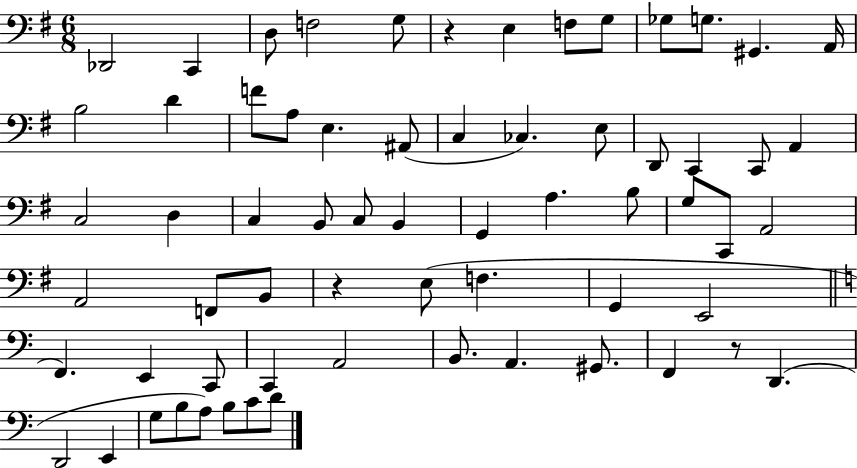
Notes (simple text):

Db2/h C2/q D3/e F3/h G3/e R/q E3/q F3/e G3/e Gb3/e G3/e. G#2/q. A2/s B3/h D4/q F4/e A3/e E3/q. A#2/e C3/q Cb3/q. E3/e D2/e C2/q C2/e A2/q C3/h D3/q C3/q B2/e C3/e B2/q G2/q A3/q. B3/e G3/e C2/e A2/h A2/h F2/e B2/e R/q E3/e F3/q. G2/q E2/h F2/q. E2/q C2/e C2/q A2/h B2/e. A2/q. G#2/e. F2/q R/e D2/q. D2/h E2/q G3/e B3/e A3/e B3/e C4/e D4/e